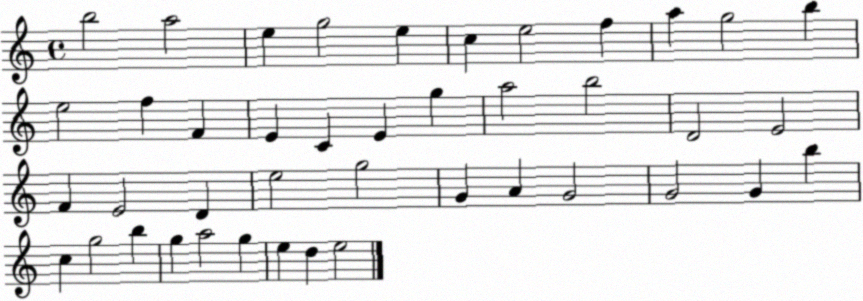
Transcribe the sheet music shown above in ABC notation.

X:1
T:
M:C
L:1/8
K:C
b4 a4 | e2 g4 e2 | c2 e4 f2 | a2 g4 b2 |
e4 f2 F2 | E2 C2 E2 g2 | a4 b4 | D4 E4 |
F2 E4 D2 | e4 g4 | G2 A2 G4 | G4 G2 b2 |
c2 g4 b2 | g2 a4 g2 | e2 d2 e4 |]